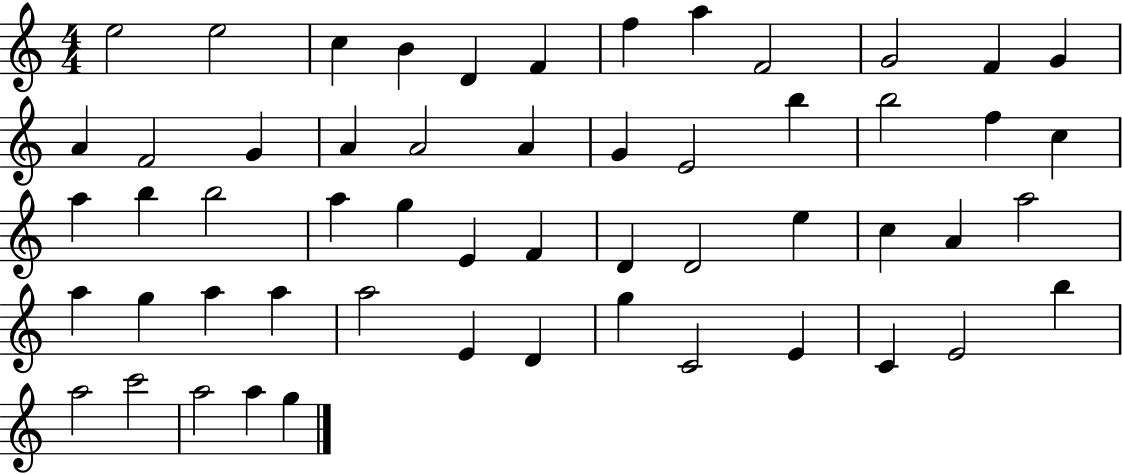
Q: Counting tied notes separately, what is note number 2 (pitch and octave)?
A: E5